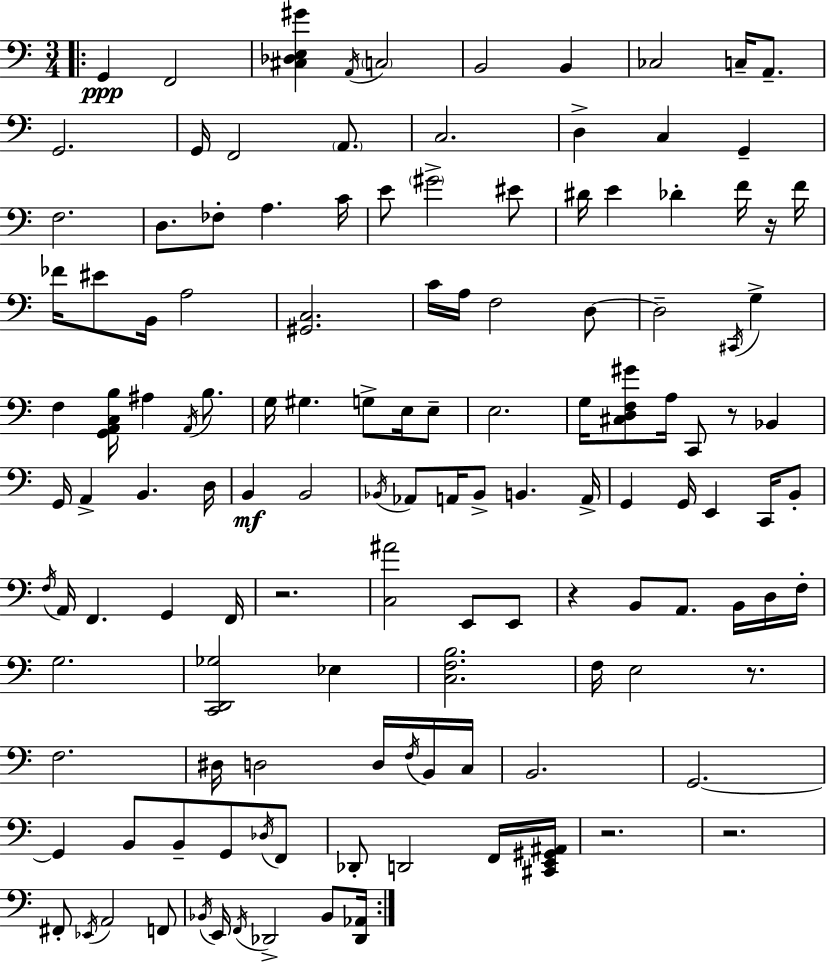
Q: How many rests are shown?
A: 7